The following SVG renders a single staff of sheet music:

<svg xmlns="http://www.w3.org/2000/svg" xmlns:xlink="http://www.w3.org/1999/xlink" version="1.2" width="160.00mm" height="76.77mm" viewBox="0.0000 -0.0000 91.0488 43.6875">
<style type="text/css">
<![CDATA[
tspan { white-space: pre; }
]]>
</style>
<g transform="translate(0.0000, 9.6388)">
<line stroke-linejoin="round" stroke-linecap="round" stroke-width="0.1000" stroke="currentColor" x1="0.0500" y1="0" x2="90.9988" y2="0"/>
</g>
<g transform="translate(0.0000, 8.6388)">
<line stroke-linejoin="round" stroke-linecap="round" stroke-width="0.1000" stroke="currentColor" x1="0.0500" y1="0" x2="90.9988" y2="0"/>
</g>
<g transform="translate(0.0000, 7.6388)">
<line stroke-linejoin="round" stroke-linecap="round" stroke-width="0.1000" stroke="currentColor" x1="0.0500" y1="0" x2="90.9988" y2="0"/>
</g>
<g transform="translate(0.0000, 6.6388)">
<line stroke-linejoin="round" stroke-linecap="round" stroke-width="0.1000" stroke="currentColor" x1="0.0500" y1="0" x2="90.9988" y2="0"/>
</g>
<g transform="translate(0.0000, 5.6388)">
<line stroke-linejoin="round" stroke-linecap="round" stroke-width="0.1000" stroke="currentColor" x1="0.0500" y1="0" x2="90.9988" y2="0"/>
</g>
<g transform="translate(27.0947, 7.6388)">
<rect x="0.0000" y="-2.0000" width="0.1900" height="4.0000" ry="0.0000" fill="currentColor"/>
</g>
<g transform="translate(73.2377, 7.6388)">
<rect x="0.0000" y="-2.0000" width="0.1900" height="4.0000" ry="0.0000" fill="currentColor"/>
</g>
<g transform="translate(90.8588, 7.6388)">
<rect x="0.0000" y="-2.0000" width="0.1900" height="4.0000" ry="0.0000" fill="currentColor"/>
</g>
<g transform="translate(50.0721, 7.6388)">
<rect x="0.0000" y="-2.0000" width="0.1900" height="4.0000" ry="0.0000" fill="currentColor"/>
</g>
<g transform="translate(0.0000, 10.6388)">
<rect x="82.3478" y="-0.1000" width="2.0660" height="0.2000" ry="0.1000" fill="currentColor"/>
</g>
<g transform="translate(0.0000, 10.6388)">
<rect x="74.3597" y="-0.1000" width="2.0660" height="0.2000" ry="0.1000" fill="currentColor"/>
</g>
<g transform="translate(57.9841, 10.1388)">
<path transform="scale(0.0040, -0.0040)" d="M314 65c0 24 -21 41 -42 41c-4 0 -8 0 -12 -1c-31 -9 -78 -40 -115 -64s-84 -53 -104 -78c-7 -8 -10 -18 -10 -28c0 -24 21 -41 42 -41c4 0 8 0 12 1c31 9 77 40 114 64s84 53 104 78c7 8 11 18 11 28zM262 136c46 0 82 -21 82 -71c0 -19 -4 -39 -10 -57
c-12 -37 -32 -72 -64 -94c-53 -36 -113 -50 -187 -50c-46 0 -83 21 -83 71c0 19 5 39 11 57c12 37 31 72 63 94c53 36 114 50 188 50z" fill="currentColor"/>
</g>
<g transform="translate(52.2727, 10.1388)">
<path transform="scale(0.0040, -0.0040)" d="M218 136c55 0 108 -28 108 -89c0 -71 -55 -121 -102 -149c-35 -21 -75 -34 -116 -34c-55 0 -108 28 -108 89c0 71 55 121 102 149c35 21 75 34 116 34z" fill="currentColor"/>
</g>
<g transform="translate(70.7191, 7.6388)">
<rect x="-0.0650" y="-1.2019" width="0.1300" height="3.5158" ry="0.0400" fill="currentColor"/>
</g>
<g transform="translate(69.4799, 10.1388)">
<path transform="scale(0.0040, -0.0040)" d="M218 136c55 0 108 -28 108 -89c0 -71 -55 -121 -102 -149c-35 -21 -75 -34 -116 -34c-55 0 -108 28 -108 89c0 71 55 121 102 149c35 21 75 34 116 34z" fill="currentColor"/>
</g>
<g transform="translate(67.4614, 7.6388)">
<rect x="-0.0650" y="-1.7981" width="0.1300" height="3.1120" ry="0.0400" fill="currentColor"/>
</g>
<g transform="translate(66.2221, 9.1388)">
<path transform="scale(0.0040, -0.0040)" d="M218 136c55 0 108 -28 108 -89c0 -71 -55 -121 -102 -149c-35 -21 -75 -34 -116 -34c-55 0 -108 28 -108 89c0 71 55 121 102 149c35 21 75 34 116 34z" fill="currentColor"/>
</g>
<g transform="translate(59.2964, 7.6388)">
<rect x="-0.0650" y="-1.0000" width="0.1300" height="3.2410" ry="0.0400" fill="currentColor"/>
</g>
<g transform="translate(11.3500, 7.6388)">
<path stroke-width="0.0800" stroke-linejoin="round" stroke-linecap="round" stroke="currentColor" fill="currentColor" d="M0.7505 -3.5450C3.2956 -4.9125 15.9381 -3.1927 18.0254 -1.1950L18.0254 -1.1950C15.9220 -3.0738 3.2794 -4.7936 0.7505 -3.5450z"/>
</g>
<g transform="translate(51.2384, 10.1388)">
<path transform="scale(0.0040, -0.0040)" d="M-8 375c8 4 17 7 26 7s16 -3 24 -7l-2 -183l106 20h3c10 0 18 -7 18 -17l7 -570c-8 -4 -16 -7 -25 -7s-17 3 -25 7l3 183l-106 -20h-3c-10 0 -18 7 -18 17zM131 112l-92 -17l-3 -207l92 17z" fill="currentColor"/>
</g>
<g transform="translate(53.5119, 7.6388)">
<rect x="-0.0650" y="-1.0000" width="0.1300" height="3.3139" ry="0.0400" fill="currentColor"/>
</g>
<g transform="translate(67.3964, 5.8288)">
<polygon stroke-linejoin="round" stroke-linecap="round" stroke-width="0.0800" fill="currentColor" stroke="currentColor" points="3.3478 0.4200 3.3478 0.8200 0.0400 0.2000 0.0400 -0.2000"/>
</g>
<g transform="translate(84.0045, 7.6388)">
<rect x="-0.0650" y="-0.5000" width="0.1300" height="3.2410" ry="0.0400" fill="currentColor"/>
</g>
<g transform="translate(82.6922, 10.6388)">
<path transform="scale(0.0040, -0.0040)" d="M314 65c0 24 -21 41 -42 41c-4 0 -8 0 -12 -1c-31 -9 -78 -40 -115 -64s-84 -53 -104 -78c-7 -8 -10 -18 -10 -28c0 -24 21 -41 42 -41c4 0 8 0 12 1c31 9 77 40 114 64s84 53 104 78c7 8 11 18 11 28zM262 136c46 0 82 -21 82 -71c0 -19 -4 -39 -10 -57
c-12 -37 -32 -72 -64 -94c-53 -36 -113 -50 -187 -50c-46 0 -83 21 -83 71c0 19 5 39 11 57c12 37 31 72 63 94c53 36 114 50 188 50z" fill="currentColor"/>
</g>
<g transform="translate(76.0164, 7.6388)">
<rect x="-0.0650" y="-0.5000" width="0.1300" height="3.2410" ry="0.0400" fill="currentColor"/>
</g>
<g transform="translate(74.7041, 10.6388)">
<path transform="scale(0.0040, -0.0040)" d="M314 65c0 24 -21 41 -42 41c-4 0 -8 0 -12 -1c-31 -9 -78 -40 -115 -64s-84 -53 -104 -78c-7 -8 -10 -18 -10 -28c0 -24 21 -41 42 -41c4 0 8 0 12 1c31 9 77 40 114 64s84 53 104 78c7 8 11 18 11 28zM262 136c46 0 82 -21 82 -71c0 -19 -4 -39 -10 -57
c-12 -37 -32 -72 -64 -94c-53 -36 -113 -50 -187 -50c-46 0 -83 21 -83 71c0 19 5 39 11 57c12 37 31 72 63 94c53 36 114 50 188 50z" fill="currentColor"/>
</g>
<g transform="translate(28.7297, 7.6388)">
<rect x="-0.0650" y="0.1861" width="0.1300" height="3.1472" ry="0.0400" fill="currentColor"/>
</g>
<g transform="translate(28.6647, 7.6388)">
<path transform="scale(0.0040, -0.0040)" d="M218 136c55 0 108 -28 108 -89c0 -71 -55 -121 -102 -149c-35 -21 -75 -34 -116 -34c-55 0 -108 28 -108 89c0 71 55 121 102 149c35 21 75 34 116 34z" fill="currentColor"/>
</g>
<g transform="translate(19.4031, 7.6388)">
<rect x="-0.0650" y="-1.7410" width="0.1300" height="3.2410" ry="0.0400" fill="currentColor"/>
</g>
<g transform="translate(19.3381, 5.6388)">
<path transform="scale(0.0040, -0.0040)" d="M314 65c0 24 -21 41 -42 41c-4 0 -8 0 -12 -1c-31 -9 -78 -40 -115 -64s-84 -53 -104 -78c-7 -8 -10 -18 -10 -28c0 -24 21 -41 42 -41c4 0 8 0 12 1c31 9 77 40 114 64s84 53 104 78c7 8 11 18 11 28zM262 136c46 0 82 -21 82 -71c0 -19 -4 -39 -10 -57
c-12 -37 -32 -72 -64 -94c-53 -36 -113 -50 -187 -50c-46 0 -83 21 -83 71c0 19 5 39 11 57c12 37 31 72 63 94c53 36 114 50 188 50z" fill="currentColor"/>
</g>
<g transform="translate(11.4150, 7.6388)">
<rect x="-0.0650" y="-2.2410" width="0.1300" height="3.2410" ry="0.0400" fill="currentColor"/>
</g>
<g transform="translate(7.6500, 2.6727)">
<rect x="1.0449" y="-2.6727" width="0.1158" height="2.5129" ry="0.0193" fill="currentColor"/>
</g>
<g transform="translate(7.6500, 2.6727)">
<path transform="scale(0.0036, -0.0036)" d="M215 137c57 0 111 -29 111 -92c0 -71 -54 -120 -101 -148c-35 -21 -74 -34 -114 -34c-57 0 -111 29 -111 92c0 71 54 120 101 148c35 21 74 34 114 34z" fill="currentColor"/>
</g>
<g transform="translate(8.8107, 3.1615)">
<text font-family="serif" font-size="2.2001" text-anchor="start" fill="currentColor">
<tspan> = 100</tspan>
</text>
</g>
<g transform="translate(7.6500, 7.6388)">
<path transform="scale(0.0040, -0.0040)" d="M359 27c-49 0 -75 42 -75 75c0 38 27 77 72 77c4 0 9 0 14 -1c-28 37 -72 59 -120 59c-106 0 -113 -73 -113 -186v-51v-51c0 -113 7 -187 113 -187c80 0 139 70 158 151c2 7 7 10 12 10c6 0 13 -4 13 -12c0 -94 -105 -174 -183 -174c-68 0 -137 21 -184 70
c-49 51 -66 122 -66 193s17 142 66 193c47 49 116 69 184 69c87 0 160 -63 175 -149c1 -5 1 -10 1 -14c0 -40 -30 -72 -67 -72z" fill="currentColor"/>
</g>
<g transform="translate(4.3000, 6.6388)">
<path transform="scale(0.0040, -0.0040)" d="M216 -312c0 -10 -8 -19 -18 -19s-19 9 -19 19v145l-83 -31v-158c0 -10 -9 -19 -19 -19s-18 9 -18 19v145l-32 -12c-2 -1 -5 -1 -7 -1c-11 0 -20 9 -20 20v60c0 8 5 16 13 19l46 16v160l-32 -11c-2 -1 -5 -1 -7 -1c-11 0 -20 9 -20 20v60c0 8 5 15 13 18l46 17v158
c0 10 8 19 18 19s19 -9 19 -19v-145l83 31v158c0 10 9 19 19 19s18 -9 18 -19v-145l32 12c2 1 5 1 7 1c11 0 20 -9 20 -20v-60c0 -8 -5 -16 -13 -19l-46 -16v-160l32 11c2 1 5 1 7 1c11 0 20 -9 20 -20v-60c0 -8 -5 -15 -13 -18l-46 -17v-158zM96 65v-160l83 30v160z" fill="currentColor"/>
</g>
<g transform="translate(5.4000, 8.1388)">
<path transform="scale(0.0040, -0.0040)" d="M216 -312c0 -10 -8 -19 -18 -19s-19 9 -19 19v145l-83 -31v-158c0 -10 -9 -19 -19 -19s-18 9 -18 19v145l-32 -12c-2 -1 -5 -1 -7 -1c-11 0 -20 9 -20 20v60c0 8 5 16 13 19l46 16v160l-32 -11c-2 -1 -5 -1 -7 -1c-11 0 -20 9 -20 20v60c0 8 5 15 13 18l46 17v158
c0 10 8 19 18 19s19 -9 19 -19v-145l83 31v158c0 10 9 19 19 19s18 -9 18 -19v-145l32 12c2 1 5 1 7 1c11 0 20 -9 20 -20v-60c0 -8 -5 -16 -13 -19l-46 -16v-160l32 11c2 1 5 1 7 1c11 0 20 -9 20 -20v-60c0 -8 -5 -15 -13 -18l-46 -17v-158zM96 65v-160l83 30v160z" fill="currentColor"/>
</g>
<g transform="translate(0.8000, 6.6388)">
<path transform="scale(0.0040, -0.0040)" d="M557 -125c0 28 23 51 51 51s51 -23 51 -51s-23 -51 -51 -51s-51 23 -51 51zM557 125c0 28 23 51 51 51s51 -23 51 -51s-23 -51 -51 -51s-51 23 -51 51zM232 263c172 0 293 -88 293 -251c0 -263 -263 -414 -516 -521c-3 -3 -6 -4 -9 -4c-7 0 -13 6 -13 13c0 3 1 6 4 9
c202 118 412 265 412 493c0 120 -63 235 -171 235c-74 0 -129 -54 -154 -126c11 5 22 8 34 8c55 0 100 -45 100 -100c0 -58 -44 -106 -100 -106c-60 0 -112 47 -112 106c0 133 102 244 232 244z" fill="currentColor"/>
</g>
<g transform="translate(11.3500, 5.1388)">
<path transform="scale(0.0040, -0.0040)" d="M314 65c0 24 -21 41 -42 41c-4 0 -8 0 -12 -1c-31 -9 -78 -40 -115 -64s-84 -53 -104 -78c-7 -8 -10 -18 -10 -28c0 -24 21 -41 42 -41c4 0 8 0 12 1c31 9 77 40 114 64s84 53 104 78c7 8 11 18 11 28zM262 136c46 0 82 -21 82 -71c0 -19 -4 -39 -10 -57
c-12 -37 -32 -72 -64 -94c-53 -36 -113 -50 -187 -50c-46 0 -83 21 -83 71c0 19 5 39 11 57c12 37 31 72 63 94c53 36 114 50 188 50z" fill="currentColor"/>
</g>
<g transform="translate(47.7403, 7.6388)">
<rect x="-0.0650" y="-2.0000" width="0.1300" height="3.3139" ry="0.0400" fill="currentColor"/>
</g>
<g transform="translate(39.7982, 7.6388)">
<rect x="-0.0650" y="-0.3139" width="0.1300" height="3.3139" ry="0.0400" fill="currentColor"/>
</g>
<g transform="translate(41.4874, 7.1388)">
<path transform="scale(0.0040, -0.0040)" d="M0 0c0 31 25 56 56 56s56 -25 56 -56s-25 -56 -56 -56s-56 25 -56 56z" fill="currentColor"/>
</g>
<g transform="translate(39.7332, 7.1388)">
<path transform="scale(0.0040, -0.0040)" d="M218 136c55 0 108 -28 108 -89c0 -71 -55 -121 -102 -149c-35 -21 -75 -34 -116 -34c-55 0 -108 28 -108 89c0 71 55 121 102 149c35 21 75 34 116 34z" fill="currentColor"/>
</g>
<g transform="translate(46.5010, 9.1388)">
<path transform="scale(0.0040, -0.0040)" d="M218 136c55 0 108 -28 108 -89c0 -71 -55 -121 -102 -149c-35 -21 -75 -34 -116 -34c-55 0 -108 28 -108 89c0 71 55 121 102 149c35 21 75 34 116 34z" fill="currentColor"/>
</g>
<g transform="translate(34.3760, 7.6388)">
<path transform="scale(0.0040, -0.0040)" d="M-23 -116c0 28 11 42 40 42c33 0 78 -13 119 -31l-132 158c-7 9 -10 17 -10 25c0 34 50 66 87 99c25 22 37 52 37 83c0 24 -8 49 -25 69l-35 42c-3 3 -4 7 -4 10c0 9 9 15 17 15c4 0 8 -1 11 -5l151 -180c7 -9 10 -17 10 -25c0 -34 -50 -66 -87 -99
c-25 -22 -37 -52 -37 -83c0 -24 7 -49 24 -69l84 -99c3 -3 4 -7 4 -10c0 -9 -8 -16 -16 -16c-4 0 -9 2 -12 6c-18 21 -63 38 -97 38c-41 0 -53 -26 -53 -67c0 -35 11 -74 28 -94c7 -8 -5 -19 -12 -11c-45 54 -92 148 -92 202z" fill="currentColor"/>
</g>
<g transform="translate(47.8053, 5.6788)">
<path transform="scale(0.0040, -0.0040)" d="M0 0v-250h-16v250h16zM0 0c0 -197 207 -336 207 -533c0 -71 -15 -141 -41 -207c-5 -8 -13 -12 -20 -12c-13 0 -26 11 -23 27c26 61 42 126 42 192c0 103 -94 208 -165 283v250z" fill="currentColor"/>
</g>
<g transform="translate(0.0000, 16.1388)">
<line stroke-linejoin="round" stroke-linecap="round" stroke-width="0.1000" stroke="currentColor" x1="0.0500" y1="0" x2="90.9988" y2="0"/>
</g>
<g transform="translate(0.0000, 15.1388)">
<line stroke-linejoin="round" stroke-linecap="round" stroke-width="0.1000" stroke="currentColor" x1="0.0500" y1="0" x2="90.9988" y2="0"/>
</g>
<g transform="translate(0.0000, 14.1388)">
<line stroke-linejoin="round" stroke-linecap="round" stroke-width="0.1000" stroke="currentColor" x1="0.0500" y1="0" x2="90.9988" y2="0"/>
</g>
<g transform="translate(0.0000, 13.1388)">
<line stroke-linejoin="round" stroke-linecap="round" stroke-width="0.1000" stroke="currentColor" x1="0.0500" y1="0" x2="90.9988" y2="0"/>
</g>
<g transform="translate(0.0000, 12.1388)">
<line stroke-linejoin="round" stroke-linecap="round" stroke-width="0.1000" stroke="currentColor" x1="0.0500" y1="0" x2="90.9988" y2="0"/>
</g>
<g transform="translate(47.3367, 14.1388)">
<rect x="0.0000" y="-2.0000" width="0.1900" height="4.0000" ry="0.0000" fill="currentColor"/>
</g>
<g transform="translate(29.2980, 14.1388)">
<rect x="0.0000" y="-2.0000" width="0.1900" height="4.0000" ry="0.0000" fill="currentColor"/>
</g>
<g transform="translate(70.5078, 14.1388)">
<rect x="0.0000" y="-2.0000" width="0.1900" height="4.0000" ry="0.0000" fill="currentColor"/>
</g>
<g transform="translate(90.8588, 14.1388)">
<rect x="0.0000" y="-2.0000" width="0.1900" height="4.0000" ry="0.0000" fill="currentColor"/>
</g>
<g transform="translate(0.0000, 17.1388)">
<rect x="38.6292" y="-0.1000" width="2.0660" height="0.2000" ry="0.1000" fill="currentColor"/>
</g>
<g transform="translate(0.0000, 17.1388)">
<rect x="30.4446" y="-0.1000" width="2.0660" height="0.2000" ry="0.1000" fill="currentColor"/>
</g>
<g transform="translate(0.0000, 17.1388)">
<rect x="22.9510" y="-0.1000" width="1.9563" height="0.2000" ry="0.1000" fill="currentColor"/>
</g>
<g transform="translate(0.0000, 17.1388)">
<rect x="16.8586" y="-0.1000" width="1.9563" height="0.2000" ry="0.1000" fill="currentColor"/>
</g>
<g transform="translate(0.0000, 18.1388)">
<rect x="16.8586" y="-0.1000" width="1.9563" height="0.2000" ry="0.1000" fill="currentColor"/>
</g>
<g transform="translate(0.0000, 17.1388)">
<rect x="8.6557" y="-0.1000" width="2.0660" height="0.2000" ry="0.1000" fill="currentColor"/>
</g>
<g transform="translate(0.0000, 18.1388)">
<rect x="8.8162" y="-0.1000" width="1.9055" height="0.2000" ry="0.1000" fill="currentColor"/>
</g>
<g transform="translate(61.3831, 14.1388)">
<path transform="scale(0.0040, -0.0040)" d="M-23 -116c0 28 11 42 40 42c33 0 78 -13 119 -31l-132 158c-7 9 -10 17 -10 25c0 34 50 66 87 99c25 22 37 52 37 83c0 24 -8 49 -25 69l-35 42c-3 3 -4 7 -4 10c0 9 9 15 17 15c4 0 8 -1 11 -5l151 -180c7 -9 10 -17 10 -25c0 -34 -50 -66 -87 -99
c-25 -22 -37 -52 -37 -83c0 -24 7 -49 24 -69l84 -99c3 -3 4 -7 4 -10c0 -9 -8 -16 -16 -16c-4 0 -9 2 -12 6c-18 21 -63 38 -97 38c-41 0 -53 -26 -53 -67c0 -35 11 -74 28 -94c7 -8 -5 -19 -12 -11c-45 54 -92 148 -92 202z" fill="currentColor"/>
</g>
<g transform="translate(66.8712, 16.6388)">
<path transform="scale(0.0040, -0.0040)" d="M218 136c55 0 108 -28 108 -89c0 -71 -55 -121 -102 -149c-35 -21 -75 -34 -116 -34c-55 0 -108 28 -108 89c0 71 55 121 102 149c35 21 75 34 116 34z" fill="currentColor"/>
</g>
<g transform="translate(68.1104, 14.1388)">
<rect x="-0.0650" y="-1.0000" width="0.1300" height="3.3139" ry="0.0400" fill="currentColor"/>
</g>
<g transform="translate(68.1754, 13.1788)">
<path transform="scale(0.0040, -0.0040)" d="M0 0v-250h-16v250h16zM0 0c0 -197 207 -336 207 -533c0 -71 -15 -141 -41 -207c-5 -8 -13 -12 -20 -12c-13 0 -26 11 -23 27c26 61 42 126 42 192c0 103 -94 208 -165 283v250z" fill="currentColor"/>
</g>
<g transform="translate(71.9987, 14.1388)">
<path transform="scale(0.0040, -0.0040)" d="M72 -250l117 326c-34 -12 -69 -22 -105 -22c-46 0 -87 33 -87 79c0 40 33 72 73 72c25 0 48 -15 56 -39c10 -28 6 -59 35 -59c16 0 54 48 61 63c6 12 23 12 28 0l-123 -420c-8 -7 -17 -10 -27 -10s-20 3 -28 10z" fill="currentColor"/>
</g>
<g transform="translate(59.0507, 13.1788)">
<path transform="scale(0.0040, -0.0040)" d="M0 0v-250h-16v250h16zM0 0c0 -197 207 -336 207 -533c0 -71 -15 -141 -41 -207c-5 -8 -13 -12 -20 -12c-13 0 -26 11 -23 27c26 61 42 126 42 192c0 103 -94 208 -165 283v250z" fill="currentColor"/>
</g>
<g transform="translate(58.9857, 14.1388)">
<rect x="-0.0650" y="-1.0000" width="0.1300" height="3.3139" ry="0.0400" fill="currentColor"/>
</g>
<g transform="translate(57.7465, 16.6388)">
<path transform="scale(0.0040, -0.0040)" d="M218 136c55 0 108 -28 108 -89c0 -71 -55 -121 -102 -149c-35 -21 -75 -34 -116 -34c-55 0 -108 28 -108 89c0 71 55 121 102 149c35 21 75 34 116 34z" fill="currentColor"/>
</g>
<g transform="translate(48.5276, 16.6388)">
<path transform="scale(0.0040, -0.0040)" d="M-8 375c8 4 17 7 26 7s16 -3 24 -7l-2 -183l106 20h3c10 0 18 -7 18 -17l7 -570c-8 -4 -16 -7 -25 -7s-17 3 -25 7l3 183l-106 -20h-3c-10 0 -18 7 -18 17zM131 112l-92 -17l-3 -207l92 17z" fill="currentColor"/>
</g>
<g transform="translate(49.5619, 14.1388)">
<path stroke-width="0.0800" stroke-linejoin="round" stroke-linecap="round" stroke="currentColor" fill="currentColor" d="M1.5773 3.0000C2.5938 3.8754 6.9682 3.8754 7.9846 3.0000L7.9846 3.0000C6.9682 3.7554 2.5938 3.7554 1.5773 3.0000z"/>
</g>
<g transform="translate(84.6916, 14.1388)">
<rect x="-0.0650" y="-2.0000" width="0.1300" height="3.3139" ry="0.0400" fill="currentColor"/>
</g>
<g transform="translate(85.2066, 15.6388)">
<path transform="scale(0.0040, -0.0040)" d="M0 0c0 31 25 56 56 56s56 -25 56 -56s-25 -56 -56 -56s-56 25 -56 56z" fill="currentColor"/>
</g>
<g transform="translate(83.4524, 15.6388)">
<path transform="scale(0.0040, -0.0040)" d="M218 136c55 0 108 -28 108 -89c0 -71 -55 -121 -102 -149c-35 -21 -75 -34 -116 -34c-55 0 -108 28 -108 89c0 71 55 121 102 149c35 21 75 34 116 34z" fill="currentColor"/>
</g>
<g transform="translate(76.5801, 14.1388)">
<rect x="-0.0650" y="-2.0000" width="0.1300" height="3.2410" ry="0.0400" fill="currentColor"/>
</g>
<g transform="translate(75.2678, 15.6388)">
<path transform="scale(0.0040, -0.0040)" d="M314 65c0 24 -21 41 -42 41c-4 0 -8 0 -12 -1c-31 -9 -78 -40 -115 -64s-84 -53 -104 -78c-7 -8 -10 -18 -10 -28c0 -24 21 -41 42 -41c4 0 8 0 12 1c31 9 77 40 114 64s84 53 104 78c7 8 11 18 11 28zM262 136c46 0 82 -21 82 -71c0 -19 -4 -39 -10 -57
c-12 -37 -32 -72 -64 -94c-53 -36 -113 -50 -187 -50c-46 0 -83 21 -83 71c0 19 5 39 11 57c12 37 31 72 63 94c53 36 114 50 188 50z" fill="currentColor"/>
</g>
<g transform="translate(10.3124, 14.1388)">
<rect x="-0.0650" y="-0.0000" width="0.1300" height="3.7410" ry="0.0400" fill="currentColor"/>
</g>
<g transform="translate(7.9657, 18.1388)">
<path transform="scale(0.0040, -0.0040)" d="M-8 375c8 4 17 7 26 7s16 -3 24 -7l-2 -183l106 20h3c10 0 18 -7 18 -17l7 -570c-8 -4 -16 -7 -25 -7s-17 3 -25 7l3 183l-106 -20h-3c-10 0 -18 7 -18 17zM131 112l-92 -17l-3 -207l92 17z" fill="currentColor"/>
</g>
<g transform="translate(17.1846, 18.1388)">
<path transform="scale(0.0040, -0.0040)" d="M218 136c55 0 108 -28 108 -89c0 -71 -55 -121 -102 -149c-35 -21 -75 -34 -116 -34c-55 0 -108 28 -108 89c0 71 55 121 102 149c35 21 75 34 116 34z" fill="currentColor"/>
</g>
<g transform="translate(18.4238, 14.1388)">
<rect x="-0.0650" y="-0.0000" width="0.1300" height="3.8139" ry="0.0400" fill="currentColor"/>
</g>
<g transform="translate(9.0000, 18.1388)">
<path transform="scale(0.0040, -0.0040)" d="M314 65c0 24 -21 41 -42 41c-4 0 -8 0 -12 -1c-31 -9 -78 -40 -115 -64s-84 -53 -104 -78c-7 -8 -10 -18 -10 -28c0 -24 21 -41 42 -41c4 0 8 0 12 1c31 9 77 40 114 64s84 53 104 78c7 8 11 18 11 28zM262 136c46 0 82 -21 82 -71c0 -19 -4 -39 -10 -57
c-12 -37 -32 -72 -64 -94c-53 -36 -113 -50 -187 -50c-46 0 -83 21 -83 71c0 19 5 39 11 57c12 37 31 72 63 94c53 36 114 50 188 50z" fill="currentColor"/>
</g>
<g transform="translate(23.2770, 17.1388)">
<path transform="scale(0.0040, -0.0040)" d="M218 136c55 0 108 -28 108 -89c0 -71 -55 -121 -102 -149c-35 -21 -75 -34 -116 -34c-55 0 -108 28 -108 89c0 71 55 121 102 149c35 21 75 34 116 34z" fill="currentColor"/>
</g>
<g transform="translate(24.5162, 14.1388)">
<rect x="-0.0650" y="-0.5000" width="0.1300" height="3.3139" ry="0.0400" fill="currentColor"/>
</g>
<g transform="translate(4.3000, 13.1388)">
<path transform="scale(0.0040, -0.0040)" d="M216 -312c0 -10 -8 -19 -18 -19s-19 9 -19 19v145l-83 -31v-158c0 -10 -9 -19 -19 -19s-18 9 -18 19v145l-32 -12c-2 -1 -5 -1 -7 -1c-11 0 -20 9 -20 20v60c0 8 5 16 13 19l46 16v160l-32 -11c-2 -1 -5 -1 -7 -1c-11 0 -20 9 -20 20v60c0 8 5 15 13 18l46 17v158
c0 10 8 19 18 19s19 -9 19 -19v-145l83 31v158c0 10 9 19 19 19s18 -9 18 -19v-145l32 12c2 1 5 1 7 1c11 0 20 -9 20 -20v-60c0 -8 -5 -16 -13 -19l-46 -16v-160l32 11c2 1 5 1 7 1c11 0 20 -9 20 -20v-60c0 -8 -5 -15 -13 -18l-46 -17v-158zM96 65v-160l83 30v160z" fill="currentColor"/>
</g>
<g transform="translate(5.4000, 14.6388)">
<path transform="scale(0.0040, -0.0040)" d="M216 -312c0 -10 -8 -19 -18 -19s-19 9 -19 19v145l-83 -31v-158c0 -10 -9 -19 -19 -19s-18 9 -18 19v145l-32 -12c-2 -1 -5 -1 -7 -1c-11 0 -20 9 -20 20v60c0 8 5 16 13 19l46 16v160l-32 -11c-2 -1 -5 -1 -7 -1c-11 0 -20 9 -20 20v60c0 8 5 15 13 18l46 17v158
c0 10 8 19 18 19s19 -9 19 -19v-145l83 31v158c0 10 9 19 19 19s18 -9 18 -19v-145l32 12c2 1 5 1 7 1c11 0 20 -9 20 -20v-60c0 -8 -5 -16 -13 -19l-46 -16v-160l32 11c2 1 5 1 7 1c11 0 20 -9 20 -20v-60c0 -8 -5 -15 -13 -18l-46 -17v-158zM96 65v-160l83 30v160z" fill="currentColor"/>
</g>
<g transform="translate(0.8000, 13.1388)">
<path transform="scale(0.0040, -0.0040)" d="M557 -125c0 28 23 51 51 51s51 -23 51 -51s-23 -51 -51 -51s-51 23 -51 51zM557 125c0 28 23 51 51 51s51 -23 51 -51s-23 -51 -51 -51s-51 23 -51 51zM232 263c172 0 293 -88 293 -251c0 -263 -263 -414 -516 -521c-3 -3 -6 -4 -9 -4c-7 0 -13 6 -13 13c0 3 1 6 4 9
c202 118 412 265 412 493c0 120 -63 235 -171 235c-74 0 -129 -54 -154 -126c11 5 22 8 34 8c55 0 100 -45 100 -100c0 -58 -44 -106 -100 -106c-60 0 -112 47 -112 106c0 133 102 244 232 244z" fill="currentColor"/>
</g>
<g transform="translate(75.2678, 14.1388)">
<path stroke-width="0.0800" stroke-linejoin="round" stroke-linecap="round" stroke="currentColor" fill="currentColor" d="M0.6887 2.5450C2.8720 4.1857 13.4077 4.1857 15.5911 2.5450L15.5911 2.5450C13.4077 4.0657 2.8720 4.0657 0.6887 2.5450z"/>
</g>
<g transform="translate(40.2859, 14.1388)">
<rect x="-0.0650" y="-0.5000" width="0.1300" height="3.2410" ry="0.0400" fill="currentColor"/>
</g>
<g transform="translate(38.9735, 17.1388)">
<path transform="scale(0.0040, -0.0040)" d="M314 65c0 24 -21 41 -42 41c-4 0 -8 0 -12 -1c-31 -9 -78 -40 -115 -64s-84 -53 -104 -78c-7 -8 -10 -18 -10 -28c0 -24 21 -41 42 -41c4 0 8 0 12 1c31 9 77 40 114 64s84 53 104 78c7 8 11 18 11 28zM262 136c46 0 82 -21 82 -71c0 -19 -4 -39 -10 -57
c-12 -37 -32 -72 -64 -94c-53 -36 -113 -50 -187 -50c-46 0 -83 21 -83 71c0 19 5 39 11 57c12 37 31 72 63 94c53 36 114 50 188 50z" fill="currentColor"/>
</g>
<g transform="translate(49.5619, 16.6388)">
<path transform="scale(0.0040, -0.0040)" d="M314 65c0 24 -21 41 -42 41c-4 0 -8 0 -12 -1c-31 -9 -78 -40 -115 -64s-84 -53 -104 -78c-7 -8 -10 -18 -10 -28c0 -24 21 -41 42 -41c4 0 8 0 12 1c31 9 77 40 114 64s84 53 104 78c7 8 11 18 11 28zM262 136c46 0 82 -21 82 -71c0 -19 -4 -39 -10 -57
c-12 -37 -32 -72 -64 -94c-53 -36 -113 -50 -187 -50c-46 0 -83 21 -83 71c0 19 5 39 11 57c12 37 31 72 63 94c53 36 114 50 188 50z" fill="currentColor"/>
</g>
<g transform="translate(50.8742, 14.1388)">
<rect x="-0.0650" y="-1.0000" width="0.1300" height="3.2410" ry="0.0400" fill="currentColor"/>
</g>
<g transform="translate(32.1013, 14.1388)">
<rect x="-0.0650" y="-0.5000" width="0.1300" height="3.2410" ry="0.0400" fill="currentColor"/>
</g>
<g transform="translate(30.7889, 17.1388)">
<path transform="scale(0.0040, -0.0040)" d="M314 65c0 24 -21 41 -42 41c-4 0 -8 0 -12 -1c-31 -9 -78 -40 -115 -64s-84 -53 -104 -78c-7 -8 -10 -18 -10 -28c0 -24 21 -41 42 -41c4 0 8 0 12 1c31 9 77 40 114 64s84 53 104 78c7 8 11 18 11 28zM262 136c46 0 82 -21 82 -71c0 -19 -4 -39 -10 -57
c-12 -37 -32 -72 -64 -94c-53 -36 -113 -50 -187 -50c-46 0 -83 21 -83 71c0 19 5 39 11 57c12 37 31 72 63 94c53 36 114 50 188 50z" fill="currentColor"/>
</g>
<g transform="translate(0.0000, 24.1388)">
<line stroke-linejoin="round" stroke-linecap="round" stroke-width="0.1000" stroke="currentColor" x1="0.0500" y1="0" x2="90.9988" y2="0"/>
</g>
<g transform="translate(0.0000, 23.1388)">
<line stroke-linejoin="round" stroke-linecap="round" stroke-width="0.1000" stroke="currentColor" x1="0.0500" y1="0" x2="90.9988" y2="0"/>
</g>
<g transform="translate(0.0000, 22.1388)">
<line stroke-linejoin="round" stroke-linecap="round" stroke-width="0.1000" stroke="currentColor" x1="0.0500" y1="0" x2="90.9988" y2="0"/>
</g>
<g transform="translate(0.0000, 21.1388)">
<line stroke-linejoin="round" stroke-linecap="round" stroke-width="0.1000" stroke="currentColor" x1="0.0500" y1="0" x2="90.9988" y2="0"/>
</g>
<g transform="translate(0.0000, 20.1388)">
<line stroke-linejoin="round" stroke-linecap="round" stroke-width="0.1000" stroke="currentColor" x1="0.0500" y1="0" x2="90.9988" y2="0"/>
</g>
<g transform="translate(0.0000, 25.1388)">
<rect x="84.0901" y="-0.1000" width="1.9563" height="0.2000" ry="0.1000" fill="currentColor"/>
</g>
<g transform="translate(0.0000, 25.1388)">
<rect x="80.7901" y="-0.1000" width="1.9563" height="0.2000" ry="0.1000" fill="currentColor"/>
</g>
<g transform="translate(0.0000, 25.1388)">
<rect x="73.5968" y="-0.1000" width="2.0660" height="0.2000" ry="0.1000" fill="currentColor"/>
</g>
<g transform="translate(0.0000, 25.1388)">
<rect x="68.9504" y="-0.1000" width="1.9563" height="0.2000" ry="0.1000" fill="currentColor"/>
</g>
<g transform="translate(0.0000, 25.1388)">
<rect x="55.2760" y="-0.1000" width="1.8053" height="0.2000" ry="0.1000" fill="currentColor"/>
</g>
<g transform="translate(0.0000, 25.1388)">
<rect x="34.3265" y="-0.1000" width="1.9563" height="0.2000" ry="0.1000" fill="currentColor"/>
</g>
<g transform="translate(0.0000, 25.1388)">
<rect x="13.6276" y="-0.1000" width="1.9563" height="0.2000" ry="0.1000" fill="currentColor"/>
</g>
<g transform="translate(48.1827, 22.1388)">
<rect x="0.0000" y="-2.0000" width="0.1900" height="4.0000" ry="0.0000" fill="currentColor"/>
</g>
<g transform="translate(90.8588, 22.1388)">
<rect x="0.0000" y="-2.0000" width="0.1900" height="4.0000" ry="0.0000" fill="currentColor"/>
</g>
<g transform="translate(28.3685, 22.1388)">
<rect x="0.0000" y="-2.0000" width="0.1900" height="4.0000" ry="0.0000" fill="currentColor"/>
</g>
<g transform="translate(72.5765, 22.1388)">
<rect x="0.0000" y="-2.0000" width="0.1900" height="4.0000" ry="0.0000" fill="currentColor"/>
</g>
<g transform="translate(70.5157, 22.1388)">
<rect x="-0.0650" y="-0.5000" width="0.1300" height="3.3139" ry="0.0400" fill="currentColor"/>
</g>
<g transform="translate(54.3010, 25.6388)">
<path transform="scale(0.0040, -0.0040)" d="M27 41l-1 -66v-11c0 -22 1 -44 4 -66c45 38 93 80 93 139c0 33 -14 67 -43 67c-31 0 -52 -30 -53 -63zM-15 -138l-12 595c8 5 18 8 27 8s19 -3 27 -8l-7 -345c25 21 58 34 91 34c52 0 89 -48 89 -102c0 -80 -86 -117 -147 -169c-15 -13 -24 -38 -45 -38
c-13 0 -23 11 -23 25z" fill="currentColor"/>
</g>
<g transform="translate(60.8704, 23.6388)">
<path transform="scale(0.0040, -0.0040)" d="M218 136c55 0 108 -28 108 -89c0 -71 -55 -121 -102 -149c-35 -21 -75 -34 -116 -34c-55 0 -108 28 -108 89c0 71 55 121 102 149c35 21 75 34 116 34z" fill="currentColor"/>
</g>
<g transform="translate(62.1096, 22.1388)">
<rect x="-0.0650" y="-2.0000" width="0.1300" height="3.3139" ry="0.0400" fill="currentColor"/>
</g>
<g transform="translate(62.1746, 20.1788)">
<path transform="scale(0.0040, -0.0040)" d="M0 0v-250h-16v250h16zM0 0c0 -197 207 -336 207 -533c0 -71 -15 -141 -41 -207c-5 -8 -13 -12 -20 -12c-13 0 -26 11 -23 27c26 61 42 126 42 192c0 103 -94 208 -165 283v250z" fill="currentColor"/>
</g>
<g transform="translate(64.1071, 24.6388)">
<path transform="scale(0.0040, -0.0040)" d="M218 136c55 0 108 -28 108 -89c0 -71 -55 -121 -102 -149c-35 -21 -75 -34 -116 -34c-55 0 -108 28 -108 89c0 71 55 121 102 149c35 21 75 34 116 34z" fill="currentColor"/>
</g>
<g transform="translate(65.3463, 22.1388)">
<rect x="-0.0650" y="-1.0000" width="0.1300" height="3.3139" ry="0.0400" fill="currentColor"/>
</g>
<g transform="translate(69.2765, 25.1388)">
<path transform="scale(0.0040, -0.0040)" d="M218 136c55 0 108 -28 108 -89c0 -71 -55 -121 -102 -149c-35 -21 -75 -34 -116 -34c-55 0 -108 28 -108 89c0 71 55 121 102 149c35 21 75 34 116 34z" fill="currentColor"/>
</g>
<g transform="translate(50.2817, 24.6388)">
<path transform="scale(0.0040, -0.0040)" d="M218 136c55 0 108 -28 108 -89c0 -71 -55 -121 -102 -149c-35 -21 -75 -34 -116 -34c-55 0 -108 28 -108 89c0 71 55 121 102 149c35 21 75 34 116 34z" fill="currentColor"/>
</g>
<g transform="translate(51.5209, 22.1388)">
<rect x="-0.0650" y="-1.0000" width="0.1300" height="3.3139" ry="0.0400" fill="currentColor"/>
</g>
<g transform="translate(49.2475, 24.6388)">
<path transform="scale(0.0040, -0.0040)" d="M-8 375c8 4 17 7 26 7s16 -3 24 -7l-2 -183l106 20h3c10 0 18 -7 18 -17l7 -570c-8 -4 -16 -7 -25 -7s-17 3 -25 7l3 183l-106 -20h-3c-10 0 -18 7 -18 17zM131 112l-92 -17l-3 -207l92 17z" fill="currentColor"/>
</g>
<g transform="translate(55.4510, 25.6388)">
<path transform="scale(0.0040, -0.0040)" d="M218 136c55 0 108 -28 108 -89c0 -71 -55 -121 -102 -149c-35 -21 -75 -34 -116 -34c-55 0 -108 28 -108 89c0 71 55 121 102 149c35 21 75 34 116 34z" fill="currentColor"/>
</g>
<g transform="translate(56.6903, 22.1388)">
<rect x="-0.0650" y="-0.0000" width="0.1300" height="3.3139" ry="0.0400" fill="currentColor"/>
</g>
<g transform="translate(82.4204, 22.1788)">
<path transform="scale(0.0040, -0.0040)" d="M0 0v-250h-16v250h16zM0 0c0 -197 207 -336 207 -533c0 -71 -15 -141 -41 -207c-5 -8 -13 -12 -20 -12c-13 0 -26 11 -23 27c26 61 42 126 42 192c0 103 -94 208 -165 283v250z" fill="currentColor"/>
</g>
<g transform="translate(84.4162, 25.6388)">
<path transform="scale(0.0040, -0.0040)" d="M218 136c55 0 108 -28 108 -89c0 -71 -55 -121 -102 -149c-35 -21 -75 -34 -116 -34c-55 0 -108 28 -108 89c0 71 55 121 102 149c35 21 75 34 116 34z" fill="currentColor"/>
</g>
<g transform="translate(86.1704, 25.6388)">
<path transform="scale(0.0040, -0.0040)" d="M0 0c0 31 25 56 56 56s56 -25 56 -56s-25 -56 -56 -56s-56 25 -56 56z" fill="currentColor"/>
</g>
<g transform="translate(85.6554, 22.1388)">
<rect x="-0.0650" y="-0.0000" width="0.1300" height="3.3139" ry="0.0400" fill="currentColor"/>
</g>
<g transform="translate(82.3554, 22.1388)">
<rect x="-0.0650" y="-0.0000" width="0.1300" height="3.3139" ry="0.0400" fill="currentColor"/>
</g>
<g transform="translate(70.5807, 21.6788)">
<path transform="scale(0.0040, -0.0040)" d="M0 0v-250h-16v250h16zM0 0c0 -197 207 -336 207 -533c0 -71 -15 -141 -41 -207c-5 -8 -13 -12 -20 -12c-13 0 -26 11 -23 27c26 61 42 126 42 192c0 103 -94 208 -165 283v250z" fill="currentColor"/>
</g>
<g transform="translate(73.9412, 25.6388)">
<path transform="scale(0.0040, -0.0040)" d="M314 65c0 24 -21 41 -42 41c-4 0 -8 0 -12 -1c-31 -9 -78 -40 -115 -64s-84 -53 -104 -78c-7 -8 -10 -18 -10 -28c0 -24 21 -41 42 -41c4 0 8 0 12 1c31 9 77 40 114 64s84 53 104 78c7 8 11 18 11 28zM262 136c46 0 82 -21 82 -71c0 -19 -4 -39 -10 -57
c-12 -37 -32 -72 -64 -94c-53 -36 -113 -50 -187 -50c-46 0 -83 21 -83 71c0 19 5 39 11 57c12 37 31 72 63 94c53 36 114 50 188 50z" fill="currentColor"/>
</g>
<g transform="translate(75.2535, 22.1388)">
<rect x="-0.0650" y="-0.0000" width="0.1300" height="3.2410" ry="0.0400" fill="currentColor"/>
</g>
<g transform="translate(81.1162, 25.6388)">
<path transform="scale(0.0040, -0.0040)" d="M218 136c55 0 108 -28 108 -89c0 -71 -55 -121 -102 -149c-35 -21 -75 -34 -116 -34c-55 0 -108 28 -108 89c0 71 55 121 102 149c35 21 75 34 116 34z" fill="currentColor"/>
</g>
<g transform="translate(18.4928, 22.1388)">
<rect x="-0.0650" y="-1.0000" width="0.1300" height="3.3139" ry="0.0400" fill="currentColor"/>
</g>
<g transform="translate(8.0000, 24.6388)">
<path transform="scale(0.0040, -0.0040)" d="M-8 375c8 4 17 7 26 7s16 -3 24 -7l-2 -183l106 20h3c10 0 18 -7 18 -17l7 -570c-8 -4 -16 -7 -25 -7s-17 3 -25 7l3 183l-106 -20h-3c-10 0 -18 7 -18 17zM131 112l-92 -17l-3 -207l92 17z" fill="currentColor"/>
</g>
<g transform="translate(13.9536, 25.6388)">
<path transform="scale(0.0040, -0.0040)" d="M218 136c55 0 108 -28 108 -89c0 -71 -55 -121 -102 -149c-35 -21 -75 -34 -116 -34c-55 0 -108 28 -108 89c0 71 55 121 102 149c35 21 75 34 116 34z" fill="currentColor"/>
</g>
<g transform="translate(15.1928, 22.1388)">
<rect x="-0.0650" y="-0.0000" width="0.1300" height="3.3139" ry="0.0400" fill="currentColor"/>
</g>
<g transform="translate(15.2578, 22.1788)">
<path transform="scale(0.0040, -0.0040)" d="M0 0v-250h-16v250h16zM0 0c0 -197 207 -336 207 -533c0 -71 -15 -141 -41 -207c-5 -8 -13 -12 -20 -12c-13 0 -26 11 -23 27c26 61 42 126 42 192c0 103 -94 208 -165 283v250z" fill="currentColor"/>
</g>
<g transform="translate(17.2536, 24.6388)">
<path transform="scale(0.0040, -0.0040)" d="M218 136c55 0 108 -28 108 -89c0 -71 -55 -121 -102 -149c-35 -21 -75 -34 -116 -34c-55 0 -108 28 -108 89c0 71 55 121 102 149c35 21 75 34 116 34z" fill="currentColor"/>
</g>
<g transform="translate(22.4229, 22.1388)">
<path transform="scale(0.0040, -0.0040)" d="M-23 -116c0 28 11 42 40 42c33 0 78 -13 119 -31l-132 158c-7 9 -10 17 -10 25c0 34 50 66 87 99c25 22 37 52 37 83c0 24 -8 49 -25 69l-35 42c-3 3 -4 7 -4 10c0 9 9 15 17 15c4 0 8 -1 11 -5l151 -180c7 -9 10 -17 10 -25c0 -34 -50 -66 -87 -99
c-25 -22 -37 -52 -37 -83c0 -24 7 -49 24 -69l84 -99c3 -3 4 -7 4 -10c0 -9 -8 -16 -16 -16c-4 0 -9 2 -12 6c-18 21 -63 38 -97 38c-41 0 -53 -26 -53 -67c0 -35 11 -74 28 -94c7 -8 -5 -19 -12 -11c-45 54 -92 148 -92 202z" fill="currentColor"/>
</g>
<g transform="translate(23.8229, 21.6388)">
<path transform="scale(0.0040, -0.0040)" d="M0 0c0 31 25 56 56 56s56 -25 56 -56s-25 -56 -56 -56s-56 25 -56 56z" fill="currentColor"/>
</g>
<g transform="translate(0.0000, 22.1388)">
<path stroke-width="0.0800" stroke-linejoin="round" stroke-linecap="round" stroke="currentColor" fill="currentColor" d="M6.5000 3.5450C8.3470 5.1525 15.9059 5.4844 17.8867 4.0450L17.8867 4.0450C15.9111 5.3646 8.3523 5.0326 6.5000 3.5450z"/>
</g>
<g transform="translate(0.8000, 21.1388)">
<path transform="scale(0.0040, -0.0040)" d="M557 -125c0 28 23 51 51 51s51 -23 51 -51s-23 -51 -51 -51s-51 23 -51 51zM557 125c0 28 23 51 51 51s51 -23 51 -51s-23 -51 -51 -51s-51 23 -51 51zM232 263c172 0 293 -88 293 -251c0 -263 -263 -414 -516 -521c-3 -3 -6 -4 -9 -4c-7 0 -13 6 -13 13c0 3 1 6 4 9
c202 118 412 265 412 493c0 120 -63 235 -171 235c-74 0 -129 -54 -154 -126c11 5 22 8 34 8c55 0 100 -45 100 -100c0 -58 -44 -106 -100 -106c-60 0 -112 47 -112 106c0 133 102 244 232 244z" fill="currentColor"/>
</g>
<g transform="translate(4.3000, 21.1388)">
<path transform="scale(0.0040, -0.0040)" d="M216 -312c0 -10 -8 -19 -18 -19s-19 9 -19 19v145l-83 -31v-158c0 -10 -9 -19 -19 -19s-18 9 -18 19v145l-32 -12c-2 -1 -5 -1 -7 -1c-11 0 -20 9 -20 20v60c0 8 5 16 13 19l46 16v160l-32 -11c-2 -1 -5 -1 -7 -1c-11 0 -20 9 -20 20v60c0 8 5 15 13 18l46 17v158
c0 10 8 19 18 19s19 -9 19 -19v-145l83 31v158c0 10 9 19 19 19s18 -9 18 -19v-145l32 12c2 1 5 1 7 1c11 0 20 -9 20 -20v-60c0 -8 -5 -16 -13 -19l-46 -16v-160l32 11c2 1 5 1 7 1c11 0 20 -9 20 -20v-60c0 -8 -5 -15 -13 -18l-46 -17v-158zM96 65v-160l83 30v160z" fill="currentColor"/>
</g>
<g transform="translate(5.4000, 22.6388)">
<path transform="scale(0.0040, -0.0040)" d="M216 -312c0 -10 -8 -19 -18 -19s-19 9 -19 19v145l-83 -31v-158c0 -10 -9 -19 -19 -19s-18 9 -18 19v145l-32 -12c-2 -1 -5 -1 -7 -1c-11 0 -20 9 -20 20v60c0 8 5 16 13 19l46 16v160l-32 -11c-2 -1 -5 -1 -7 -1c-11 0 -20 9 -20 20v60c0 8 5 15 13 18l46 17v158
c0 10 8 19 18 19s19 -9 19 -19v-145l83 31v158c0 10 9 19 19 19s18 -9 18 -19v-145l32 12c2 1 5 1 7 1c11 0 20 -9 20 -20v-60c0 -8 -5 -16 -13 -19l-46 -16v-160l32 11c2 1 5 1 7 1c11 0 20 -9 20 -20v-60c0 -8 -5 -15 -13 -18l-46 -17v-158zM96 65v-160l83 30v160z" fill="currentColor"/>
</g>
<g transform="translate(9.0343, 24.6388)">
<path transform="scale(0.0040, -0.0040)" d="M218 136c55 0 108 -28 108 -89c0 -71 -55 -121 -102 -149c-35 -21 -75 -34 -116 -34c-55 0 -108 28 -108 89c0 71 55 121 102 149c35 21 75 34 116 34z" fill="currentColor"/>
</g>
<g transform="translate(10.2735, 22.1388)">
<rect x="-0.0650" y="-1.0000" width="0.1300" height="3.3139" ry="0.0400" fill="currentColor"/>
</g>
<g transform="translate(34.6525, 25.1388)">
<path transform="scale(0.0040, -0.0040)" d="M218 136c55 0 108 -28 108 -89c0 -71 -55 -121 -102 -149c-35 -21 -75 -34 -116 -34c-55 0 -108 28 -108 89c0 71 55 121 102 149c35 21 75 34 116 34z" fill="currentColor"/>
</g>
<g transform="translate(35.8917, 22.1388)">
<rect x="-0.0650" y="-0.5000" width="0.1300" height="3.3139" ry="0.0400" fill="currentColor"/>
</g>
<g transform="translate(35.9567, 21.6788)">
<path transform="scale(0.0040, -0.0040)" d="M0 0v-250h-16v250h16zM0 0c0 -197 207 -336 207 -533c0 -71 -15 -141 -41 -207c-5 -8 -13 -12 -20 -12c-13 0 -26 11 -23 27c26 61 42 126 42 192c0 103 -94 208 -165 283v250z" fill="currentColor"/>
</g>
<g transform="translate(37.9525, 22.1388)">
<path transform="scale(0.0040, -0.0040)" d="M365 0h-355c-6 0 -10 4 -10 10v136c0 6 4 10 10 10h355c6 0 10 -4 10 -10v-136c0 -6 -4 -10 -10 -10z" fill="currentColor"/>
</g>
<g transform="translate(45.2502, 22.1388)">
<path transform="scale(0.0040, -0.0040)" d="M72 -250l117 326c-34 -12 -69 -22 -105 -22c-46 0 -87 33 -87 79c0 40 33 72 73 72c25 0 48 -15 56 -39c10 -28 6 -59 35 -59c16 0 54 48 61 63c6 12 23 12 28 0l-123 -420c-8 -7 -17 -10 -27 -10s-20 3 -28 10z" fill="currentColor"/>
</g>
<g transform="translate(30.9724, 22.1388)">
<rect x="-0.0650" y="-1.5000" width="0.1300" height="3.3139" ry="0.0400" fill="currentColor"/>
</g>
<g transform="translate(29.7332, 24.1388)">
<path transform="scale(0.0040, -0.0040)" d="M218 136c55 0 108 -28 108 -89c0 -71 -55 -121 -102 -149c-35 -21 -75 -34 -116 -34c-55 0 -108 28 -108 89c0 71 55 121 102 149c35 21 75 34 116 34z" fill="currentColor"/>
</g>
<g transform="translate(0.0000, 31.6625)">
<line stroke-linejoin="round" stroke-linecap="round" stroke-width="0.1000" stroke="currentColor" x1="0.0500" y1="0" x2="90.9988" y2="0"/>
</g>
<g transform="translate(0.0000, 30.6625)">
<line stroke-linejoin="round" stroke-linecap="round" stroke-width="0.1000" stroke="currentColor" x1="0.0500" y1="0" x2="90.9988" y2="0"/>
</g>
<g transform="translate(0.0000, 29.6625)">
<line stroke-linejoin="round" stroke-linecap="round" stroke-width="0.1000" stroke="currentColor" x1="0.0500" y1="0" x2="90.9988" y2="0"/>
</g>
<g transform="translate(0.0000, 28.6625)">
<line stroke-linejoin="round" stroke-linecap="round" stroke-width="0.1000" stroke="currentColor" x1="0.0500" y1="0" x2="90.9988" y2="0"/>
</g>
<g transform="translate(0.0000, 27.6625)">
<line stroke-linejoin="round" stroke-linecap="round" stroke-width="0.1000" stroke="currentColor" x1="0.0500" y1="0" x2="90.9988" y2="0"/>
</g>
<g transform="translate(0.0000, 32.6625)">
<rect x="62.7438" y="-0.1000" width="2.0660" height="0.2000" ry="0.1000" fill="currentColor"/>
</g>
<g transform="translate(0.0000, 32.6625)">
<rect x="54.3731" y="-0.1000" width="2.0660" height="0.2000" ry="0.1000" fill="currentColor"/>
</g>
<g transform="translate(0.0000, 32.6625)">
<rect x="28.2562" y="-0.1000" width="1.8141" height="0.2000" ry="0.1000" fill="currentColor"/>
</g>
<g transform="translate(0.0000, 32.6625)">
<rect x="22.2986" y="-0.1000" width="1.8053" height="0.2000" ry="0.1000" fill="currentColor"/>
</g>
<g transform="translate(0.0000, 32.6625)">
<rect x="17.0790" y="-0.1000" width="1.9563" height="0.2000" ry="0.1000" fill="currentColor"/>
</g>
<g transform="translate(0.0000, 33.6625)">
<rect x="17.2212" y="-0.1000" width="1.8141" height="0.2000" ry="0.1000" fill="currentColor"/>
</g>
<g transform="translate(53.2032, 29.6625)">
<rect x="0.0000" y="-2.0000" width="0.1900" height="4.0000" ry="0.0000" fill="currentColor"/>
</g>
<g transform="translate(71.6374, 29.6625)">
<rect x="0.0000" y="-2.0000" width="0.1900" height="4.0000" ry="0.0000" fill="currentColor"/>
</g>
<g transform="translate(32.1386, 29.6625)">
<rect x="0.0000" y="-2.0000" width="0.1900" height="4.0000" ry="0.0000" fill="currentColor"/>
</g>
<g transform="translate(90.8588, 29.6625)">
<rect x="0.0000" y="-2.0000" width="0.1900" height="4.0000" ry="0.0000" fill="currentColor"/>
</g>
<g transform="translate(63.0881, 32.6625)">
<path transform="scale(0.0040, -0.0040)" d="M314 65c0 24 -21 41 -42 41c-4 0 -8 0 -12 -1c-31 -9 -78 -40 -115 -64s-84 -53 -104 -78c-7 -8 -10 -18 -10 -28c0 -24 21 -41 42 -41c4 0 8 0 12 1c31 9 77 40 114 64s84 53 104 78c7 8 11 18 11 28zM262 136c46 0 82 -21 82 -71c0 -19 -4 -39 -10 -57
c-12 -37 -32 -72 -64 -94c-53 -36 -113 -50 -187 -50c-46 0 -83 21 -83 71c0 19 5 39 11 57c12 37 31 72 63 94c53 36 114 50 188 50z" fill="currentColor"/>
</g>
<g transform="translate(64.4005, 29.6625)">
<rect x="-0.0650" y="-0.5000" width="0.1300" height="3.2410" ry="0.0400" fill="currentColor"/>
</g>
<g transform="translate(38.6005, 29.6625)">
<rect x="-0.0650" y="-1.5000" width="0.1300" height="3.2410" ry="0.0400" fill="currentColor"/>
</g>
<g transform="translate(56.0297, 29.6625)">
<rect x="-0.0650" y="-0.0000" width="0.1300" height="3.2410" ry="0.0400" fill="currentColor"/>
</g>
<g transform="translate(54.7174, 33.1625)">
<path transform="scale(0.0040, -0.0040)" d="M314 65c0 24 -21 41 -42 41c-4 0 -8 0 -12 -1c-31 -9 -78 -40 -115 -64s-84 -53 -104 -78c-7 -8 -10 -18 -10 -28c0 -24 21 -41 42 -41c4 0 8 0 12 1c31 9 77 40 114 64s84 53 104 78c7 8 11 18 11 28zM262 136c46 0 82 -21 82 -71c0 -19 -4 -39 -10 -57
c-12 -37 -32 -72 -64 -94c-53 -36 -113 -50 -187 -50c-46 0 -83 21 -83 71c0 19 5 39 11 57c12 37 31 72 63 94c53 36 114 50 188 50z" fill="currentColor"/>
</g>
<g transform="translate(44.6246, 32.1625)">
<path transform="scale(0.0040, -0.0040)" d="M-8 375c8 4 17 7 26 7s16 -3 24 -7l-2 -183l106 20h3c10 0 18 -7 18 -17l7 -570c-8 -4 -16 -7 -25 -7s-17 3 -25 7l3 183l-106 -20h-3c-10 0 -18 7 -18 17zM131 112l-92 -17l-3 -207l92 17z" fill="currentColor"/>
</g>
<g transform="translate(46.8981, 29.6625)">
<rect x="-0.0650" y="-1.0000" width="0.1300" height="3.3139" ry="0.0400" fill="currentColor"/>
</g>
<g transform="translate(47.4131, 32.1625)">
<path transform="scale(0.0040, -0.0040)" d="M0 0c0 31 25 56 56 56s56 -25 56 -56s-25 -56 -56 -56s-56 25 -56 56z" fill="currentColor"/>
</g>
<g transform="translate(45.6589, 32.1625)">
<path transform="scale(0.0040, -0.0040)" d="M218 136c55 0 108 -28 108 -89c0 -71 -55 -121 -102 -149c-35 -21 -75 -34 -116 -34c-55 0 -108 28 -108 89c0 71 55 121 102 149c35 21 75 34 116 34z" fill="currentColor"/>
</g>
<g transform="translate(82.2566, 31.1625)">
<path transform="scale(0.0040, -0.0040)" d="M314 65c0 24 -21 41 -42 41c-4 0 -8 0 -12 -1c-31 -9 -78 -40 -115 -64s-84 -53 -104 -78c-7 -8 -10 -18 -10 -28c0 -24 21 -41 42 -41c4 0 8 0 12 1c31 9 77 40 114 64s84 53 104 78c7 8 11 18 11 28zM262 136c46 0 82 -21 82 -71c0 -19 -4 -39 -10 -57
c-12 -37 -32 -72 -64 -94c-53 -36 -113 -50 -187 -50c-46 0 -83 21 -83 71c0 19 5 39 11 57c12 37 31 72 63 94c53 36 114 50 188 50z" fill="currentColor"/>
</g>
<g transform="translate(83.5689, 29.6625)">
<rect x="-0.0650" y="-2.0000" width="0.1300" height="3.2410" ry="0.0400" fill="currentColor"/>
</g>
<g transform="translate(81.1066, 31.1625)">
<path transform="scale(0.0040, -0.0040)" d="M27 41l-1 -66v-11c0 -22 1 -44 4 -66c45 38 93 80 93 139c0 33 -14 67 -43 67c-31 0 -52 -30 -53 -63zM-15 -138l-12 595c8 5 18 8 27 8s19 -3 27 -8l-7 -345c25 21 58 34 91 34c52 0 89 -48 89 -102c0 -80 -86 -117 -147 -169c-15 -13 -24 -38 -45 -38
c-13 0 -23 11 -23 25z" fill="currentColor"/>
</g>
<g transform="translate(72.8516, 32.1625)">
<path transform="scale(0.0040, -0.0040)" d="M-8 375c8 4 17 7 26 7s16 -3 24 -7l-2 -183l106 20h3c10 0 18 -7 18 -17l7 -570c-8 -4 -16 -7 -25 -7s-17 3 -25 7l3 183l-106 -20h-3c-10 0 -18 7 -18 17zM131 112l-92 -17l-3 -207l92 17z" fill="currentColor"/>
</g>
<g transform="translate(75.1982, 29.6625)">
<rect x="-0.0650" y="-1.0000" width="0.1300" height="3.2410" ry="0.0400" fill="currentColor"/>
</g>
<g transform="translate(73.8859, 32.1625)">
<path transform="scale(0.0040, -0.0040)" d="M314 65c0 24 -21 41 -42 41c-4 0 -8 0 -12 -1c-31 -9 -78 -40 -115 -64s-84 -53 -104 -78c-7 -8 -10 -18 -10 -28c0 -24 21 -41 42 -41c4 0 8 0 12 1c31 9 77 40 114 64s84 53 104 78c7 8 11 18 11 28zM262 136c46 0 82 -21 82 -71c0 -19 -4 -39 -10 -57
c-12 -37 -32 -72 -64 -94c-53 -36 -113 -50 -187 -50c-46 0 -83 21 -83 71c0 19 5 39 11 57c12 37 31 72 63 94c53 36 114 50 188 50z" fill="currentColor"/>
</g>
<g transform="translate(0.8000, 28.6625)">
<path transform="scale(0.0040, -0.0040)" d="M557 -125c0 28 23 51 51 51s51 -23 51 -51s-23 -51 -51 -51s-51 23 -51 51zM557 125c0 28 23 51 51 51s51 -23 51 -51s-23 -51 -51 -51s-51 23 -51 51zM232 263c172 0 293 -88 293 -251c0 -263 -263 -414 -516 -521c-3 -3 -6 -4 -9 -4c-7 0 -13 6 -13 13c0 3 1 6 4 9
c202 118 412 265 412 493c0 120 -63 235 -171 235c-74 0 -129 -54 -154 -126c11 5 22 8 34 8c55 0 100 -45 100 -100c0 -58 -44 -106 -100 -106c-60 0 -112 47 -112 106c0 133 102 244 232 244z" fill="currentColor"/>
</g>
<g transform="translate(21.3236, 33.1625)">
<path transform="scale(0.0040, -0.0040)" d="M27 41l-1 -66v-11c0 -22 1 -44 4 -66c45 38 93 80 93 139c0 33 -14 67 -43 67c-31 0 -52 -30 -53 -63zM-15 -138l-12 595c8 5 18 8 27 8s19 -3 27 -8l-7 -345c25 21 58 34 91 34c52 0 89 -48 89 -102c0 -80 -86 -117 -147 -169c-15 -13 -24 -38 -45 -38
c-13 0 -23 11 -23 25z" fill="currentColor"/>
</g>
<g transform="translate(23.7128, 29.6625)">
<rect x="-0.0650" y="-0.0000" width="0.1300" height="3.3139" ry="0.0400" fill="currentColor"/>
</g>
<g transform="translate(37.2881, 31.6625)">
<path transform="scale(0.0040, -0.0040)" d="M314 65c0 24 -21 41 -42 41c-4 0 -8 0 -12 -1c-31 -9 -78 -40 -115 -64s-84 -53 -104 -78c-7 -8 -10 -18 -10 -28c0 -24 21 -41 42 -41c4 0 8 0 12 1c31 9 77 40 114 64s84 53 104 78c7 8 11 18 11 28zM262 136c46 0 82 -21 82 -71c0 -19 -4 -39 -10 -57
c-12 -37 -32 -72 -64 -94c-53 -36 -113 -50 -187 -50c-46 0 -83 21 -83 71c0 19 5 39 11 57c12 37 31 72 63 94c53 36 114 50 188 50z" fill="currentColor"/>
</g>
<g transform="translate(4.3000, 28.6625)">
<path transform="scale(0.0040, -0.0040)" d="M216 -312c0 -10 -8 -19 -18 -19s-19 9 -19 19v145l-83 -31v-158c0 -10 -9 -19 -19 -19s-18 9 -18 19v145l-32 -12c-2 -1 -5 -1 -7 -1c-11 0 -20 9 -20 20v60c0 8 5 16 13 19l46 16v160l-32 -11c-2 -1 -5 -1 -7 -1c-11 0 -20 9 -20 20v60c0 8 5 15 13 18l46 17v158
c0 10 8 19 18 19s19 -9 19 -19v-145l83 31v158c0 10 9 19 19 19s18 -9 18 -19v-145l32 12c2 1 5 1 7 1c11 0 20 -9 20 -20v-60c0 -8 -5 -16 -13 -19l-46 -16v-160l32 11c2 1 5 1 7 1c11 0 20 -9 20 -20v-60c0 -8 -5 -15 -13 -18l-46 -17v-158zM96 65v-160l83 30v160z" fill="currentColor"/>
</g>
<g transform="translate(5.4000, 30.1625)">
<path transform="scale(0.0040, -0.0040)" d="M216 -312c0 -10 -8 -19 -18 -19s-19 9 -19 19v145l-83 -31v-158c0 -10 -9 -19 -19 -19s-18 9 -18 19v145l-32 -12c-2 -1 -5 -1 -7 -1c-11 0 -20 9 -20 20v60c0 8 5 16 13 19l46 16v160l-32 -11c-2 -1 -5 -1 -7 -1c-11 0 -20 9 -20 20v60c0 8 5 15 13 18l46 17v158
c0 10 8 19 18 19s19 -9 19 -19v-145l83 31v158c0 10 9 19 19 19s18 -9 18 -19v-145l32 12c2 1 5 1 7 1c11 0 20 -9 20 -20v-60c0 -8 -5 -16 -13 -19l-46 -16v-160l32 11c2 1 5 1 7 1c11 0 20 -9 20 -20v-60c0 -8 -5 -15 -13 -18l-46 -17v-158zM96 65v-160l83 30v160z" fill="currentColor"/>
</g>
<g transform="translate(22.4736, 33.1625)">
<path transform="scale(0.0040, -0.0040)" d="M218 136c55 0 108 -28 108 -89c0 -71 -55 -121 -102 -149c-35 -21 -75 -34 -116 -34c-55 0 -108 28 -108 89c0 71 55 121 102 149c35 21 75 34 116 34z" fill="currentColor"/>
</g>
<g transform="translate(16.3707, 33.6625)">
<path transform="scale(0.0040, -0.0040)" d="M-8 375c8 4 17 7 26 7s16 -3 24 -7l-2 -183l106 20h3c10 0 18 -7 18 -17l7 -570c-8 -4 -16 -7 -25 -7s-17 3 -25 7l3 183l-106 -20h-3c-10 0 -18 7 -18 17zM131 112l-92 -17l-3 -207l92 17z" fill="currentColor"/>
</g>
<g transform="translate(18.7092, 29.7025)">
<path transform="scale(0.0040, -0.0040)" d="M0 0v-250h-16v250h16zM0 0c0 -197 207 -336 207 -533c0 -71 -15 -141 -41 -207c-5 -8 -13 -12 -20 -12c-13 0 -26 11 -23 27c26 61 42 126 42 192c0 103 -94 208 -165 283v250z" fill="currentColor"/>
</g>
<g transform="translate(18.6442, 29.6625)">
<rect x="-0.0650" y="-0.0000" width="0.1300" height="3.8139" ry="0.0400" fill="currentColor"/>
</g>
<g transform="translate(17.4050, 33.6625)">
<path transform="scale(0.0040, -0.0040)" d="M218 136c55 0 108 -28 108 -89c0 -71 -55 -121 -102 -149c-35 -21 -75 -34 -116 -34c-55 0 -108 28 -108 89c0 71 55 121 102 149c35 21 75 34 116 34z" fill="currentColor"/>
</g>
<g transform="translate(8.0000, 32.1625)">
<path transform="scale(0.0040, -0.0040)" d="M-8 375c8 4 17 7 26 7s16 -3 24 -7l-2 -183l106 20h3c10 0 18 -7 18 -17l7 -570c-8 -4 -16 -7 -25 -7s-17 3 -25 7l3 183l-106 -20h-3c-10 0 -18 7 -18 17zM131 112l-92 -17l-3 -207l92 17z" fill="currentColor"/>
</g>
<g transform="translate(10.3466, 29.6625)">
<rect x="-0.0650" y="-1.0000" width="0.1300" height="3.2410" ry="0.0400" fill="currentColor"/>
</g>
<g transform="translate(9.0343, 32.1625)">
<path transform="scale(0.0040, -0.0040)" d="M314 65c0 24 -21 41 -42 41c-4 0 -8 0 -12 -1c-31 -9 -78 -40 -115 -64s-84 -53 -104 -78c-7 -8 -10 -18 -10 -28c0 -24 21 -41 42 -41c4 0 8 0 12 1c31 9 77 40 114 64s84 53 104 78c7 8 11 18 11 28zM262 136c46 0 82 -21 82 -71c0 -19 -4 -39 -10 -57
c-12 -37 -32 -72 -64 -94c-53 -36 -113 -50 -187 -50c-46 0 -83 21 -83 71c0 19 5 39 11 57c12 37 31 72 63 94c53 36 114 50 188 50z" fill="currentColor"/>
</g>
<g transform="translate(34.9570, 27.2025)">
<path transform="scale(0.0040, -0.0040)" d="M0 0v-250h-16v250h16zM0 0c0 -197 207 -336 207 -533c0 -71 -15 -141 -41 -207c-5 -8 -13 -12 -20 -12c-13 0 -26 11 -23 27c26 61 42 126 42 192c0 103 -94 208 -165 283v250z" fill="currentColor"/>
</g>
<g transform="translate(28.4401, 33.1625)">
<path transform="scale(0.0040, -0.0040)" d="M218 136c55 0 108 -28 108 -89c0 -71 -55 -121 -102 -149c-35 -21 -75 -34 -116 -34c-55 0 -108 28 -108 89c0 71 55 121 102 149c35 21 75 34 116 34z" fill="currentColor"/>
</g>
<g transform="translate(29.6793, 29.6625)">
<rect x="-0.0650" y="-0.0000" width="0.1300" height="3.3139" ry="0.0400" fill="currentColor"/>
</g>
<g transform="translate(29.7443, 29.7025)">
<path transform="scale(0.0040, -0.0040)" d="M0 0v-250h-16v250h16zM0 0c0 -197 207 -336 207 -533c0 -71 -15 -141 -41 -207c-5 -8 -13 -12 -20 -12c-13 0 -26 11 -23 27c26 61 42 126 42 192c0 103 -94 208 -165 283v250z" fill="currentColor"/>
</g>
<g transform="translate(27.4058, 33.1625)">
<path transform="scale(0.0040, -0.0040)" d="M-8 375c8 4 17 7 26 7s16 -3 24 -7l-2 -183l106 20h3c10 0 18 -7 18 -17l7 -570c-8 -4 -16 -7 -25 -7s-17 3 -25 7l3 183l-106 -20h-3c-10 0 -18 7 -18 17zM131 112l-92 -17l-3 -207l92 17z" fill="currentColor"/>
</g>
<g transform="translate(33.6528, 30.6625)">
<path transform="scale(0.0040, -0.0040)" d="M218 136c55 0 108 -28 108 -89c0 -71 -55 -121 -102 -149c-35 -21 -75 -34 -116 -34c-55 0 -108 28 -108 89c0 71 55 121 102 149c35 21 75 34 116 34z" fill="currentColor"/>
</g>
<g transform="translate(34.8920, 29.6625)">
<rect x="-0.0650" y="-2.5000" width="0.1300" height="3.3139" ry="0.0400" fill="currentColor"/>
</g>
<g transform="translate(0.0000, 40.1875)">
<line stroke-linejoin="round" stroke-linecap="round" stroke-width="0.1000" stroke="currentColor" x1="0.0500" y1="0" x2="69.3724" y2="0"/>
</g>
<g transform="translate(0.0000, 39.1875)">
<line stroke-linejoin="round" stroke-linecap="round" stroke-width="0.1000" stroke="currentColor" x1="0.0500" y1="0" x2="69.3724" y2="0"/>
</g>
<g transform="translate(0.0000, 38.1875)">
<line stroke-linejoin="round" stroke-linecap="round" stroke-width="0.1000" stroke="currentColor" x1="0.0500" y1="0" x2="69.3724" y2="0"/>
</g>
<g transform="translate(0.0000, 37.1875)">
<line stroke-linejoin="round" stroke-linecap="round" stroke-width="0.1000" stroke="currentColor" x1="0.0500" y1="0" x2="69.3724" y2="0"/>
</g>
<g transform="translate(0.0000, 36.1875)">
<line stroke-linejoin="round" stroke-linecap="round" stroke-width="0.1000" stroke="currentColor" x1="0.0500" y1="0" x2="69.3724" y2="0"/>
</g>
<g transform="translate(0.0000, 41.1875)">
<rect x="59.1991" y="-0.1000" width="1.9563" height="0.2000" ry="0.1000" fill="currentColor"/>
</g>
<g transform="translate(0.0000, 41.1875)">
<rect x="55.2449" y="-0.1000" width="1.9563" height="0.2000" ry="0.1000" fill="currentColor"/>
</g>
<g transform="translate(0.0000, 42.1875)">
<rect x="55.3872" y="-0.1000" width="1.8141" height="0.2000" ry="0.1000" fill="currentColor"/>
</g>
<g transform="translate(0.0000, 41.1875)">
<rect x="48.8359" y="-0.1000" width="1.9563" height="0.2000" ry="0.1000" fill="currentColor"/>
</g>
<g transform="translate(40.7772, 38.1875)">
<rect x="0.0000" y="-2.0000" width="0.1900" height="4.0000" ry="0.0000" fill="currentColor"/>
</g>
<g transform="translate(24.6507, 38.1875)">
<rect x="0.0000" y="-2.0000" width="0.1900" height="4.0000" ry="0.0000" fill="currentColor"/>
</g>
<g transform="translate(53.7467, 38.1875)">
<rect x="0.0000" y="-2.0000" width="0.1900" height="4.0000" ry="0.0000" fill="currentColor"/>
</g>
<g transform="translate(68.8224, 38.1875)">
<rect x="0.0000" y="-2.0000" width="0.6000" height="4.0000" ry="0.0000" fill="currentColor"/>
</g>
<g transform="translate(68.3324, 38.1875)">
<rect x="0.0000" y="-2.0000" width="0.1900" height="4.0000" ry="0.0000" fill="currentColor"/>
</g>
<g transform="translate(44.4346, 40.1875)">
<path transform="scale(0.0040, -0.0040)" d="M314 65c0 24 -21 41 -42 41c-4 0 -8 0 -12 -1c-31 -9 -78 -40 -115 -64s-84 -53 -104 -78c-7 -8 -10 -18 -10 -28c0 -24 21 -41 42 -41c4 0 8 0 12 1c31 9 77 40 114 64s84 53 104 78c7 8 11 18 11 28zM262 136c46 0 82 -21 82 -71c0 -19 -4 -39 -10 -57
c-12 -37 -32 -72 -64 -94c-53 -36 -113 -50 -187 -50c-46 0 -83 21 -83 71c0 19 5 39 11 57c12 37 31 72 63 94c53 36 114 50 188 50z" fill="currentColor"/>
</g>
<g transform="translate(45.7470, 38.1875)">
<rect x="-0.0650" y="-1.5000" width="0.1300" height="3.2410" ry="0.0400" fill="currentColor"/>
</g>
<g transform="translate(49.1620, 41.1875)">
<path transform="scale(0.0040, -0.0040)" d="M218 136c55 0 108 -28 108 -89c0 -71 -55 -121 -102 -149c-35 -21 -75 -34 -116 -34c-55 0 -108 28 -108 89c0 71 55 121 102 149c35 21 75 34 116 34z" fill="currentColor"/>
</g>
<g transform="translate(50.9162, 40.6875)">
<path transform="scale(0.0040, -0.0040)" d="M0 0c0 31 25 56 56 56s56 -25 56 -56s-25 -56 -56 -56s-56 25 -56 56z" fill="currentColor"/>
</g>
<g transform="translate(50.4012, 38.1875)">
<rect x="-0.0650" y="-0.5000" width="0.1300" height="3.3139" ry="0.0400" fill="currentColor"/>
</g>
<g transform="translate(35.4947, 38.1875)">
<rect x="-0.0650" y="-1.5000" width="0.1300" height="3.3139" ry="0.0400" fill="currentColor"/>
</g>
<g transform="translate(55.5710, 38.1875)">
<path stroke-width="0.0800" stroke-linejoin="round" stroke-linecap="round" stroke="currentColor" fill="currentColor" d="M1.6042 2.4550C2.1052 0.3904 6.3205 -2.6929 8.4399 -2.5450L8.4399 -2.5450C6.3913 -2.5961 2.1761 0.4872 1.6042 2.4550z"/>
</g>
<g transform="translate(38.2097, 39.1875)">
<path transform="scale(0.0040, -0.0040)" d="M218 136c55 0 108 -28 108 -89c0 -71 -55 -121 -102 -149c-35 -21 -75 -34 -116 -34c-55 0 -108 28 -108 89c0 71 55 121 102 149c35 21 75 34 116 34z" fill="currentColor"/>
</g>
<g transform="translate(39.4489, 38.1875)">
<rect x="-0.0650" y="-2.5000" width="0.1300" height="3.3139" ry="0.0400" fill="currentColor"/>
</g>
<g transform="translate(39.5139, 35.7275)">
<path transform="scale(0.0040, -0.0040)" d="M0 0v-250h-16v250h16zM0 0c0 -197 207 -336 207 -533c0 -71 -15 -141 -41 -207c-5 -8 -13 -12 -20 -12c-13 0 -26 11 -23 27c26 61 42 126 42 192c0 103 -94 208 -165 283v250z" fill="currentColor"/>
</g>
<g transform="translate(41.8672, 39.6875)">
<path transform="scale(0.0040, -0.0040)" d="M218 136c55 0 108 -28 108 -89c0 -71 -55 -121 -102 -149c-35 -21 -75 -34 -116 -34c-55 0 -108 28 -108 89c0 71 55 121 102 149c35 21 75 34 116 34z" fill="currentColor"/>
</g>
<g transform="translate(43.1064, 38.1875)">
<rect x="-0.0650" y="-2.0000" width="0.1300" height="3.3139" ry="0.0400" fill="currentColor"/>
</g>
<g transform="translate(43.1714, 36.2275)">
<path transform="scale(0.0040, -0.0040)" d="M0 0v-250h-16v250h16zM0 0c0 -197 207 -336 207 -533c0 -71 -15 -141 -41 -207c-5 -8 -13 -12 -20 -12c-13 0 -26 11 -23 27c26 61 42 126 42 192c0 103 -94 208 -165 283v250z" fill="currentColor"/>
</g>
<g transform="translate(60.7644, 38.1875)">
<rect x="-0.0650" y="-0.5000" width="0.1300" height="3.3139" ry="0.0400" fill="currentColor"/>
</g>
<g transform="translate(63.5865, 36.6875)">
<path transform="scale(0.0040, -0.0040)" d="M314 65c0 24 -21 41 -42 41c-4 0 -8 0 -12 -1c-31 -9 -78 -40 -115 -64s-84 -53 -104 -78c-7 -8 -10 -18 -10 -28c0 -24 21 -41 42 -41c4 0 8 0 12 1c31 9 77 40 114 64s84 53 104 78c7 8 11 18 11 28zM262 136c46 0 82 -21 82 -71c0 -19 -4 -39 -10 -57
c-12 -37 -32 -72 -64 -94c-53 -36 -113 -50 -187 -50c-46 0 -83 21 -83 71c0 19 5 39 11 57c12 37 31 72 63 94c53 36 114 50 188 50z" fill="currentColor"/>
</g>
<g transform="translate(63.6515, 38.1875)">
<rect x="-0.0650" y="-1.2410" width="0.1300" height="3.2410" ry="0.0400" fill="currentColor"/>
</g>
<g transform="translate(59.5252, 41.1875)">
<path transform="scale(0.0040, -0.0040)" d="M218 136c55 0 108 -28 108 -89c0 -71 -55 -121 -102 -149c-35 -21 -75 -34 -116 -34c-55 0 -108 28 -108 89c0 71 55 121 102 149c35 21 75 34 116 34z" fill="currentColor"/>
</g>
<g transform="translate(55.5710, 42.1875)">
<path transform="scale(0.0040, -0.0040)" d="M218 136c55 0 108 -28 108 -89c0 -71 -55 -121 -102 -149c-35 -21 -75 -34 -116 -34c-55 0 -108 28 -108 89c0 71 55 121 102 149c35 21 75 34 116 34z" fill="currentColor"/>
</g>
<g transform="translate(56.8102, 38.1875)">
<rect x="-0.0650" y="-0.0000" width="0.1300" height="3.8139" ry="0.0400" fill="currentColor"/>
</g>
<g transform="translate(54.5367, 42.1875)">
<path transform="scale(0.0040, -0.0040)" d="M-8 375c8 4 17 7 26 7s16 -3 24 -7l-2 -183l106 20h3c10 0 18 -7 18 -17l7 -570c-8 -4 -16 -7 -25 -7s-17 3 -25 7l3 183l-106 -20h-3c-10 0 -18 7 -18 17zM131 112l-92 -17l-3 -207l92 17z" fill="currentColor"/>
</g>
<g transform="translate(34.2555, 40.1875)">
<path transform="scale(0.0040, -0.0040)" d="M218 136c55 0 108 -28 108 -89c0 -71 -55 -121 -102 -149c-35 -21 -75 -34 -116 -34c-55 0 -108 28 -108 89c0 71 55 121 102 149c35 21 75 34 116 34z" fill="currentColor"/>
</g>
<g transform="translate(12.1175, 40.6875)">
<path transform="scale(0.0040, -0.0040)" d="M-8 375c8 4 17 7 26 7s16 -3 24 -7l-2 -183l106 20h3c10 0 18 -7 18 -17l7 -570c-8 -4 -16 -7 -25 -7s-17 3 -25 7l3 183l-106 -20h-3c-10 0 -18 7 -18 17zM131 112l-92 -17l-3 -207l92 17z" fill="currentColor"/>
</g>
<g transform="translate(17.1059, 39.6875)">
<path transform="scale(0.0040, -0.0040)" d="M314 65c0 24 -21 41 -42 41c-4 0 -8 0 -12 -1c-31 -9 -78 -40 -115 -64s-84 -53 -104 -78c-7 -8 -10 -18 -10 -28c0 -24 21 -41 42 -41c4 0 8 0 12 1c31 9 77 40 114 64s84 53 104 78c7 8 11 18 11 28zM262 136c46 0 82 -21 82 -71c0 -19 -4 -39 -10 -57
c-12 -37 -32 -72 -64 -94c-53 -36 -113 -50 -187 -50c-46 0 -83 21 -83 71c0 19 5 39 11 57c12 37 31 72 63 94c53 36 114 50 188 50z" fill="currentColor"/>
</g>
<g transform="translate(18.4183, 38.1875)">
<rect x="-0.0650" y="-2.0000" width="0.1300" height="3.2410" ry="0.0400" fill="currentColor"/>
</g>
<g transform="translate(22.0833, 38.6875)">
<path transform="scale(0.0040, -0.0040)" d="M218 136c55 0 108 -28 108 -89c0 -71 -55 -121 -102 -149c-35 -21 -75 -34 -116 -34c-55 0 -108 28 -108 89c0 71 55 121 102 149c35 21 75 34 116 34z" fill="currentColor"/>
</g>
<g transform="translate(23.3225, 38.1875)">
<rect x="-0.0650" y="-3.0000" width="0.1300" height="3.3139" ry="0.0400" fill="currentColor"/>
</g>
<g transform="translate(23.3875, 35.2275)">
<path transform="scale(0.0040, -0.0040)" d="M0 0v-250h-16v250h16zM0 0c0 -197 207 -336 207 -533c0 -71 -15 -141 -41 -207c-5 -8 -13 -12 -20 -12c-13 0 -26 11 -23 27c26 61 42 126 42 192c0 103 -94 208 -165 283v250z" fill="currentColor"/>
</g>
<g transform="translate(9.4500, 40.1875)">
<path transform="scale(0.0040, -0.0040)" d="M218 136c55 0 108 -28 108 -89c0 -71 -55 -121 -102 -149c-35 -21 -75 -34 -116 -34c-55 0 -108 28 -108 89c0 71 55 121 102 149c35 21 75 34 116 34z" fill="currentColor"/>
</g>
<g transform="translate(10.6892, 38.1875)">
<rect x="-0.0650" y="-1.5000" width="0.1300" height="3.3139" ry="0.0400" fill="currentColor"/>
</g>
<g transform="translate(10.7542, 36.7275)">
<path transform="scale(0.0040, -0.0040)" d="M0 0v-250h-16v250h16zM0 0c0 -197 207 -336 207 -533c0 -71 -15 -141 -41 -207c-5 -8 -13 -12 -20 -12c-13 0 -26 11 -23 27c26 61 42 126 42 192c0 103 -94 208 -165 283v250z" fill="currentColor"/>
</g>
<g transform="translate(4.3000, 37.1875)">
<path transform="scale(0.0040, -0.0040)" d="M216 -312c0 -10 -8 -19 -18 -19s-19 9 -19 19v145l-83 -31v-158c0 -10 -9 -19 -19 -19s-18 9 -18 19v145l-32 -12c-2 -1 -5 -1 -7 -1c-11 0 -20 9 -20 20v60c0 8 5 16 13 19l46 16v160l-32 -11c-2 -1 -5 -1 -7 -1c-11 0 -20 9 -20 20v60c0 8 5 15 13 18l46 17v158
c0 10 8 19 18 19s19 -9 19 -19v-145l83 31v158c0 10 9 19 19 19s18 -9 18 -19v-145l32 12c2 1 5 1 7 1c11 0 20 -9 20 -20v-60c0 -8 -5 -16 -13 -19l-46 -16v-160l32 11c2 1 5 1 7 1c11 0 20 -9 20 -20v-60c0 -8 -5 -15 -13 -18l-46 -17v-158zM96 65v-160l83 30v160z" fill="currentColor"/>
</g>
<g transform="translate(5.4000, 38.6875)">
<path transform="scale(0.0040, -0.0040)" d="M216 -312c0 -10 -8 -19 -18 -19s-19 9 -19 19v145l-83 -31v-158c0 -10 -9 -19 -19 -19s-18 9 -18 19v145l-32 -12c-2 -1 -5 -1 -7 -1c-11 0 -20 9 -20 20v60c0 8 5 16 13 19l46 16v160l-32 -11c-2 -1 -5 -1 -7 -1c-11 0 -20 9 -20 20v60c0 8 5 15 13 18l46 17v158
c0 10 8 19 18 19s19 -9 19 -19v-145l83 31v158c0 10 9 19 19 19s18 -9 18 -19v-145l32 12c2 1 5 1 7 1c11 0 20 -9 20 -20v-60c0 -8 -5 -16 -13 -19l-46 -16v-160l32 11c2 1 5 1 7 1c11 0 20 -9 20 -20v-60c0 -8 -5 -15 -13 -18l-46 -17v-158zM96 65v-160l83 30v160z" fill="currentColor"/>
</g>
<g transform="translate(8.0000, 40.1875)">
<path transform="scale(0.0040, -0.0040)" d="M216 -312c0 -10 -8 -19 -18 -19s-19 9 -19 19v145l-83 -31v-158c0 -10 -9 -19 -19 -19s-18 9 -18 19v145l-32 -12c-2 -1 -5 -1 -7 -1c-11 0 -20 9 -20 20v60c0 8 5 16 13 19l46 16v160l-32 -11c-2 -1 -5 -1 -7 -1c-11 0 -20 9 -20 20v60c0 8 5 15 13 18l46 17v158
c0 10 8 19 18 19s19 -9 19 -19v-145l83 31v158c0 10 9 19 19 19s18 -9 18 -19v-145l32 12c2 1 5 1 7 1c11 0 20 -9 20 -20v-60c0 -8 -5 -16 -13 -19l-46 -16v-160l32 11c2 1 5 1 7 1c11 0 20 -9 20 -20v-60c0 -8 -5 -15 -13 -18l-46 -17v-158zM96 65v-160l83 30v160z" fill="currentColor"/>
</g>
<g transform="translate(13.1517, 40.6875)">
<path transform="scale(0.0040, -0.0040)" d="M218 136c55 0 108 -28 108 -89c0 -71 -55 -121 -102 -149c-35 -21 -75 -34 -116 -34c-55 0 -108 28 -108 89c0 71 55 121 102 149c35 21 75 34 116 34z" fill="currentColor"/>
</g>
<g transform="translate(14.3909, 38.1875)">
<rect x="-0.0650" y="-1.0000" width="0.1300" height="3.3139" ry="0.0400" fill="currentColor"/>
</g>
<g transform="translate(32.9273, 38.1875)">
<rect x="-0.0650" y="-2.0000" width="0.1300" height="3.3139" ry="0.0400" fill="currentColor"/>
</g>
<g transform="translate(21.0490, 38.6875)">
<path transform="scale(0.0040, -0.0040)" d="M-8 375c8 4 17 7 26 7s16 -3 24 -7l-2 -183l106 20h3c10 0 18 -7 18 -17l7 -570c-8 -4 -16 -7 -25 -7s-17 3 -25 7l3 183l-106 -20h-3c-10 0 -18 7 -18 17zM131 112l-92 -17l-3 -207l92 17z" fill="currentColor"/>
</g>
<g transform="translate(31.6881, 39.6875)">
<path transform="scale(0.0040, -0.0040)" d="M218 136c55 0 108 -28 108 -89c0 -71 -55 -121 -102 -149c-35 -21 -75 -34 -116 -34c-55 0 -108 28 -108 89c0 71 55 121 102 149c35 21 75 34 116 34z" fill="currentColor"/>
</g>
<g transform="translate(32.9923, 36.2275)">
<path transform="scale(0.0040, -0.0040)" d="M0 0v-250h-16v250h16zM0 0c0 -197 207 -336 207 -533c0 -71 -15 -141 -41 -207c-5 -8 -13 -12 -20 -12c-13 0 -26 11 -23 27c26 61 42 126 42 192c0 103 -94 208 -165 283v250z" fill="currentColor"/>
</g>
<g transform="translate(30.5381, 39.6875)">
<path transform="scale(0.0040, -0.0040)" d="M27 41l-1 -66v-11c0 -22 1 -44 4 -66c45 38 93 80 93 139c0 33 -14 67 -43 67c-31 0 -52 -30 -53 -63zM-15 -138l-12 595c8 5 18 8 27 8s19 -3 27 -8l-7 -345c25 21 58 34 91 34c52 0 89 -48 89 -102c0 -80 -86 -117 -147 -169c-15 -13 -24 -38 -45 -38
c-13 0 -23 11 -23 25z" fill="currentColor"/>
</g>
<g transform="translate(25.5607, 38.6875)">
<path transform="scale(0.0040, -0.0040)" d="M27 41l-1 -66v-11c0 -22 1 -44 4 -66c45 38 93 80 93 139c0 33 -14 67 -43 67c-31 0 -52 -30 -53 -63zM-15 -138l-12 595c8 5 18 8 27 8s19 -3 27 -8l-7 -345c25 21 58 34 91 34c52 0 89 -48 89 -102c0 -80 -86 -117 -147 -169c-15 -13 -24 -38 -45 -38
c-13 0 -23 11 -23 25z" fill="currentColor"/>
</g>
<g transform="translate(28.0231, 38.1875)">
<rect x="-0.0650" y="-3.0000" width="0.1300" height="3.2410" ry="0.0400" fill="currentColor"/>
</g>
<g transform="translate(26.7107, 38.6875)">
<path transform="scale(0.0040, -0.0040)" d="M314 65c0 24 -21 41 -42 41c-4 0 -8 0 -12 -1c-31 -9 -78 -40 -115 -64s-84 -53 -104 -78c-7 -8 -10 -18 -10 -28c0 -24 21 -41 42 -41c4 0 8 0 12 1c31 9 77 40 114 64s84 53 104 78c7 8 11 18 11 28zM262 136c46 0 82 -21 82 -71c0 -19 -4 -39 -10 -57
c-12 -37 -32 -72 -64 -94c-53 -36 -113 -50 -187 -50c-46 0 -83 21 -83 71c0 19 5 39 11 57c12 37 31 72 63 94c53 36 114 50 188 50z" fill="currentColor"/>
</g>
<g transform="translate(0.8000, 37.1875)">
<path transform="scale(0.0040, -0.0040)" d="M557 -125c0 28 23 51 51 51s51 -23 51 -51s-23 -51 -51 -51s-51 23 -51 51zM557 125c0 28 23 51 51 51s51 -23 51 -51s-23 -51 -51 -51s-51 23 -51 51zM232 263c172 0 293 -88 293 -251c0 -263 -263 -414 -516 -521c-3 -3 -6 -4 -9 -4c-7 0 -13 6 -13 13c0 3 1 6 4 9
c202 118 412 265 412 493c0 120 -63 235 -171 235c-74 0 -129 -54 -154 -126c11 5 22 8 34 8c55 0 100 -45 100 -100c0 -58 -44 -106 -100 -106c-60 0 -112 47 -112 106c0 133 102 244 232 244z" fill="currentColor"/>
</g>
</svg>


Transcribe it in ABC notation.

X:1
T:
M:C
L:1/8
Q:1/4=100
K:D clef=bass
(B,4 A,4 | D,2) z2 E,3 A,, | =F,,2 =F,,4 A,, =F,, | E,,4 E,,4 |
=C,,4 =C,,2 E,,2 | E,,4 E,,4 | =F,,4- =F,, z2 =F,, | z (A,,4 A,,3 |
=F,,2 D,, =F,,2) z3 | G,,2 E,, z4 z | =F,,2 _D,,2 A,, =F,,2 E,, | D,,4 D,, D,,3 |
=F,,4 =C,, _D,,2 =D,, | B,, G,,4 =F,,3 | D,,4 E,,4 | =F,,4 _A,,4 |
^G,, =F,,2 A,,4 =C, | _C,4 _A,, G,,2 B,, | A,, G,,4 E,,3 | (=C,,2 E,,2 G,4) |]